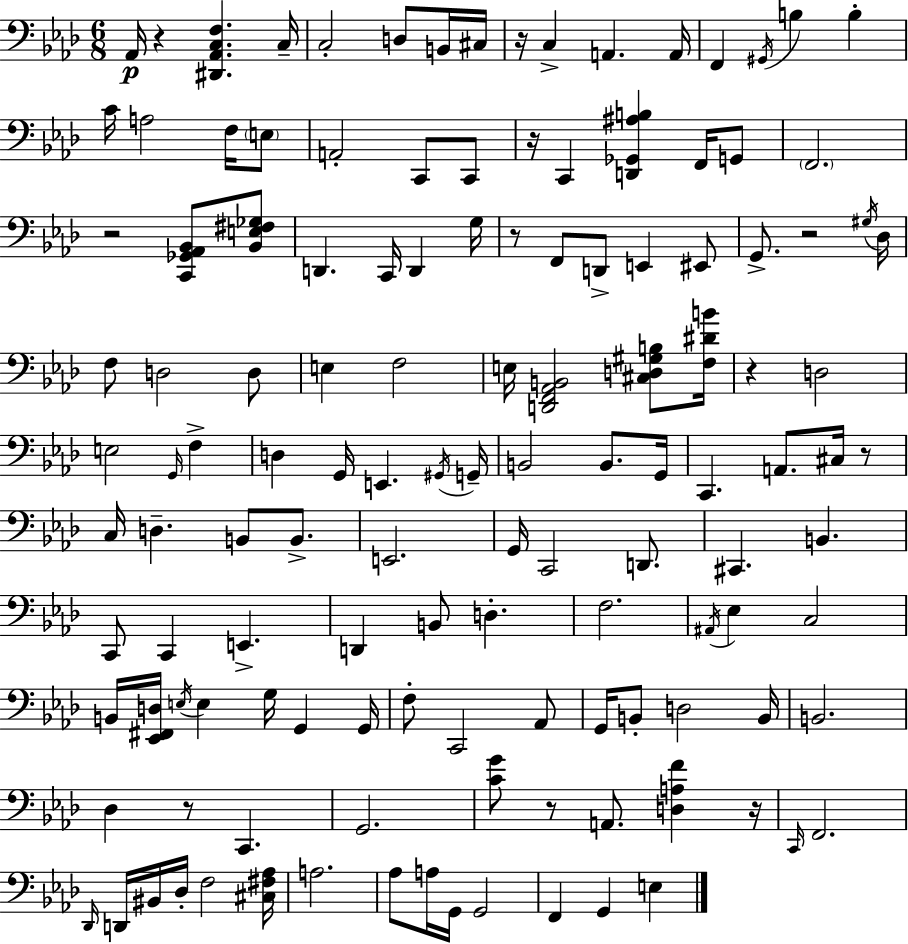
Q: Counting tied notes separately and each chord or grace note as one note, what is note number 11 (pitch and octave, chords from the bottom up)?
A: F2